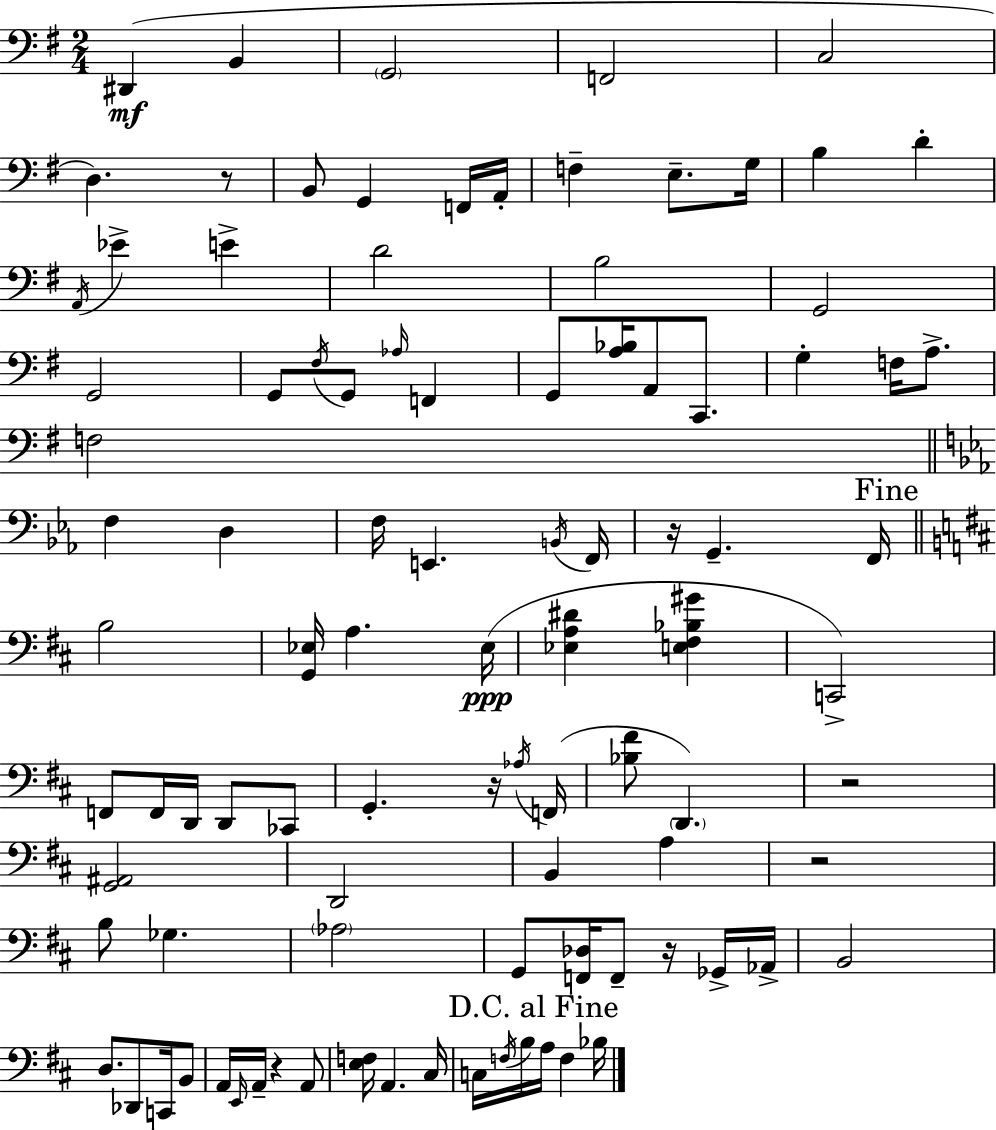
{
  \clef bass
  \numericTimeSignature
  \time 2/4
  \key g \major
  dis,4(\mf b,4 | \parenthesize g,2 | f,2 | c2 | \break d4.) r8 | b,8 g,4 f,16 a,16-. | f4-- e8.-- g16 | b4 d'4-. | \break \acciaccatura { a,16 } ees'4-> e'4-> | d'2 | b2 | g,2 | \break g,2 | g,8 \acciaccatura { fis16 } g,8 \grace { aes16 } f,4 | g,8 <a bes>16 a,8 c,8. | g4-. f16 a8.-> | \break f2 | \bar "||" \break \key ees \major f4 d4 | f16 e,4. \acciaccatura { b,16 } f,16 | r16 g,4.-- f,16 | \once \override Score.RehearsalMark.break-visibility = #begin-of-line-invisible \once \override Score.RehearsalMark.self-alignment-X = #RIGHT \mark "Fine" \bar "||" \break \key d \major b2 | <g, ees>16 a4. ees16(\ppp | <ees a dis'>4 <e fis bes gis'>4 | c,2->) | \break f,8 f,16 d,16 d,8 ces,8 | g,4.-. r16 \acciaccatura { aes16 } f,16( | <bes fis'>8 \parenthesize d,4.) | r2 | \break <g, ais,>2 | d,2 | b,4 a4 | r2 | \break b8 ges4. | \parenthesize aes2 | g,8 <f, des>16 f,8-- r16 ges,16-> aes,16-> | b,2 | \break d8. des,8 c,16 b,8 | a,16 \grace { e,16 } a,16-- r4 a,8 | <e f>16 a,4. cis16 | c16 \acciaccatura { f16 } b16 a16 f4 bes16 | \break \once \override Score.RehearsalMark.break-visibility = #begin-of-line-invisible \once \override Score.RehearsalMark.self-alignment-X = #RIGHT \mark "D.C. al Fine" \bar "|."
}